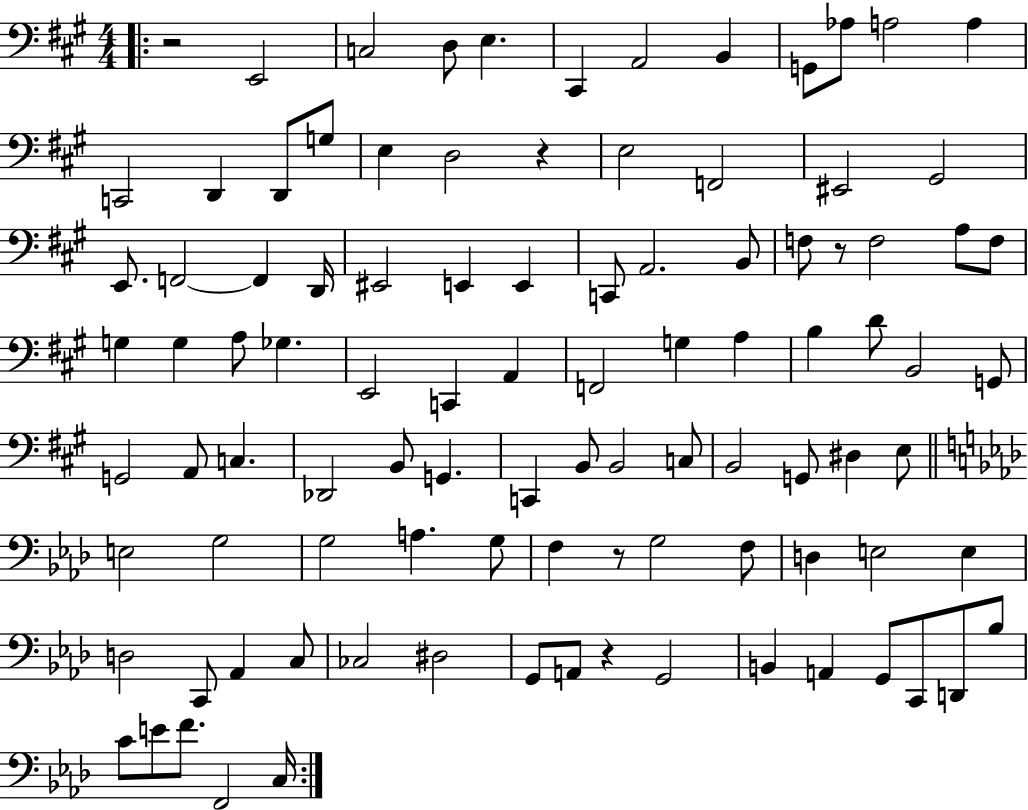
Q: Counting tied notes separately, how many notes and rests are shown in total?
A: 99